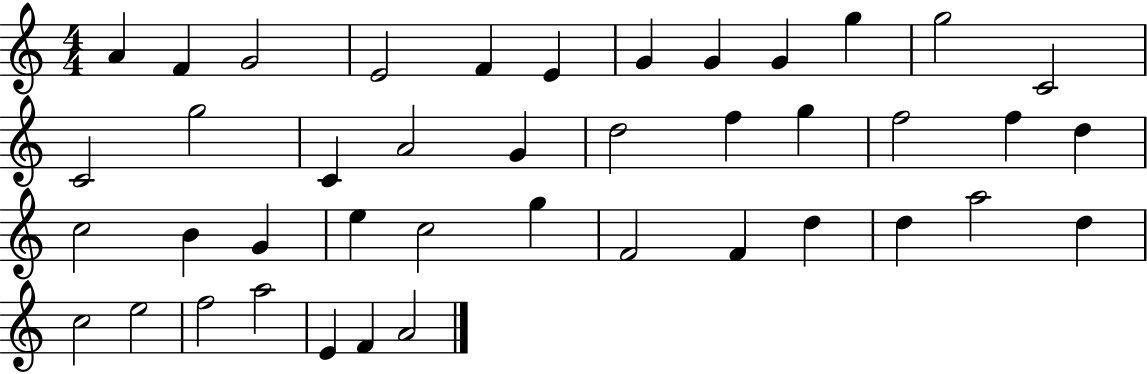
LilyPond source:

{
  \clef treble
  \numericTimeSignature
  \time 4/4
  \key c \major
  a'4 f'4 g'2 | e'2 f'4 e'4 | g'4 g'4 g'4 g''4 | g''2 c'2 | \break c'2 g''2 | c'4 a'2 g'4 | d''2 f''4 g''4 | f''2 f''4 d''4 | \break c''2 b'4 g'4 | e''4 c''2 g''4 | f'2 f'4 d''4 | d''4 a''2 d''4 | \break c''2 e''2 | f''2 a''2 | e'4 f'4 a'2 | \bar "|."
}